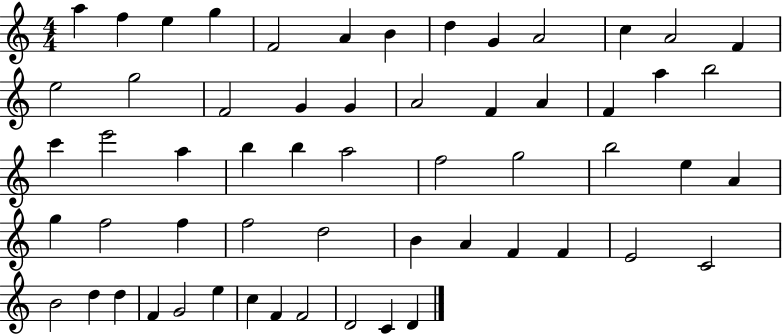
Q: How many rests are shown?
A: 0